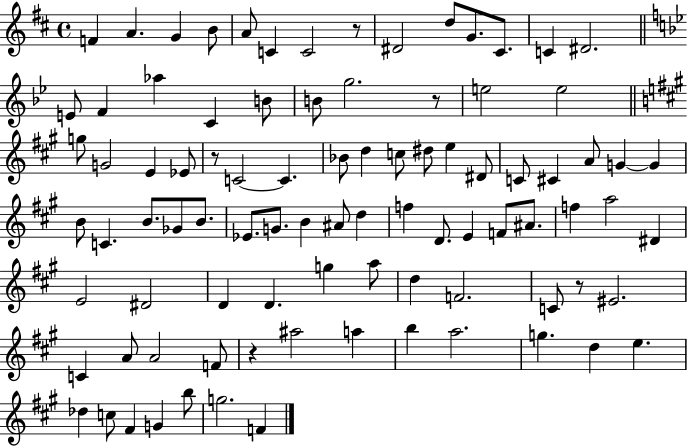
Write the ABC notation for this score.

X:1
T:
M:C
L:1/8
K:D
=F2 A3 G2 B | A =C2 =C4 z | ^D4 =d G3/2 C3/2 | =C2 ^D6 ||
K:Gm
=E F2 _a2 C2 =B | =B g6 z | =e4 =e4 ||
K:A
=g =G4 E2 _E | z =C4- =C3 | _B d2 =c ^d e2 ^D | =C ^C2 A =G2- =G2 |
B =C3 B3/2 _G B3/2 | _E3/2 =G3/2 B2 ^A d2 | =f2 D3/2 E2 =F ^A3/2 | =f2 a4 ^D2 |
E4 ^D4 | D2 D3 =g2 a | d2 =F6 | =C z ^E6 |
=C2 A A4 =F | z2 ^a4 =a2 | b2 a6 | =g3 d2 e3 |
_d2 =c F2 =G2 b | =g6 =F2 |]